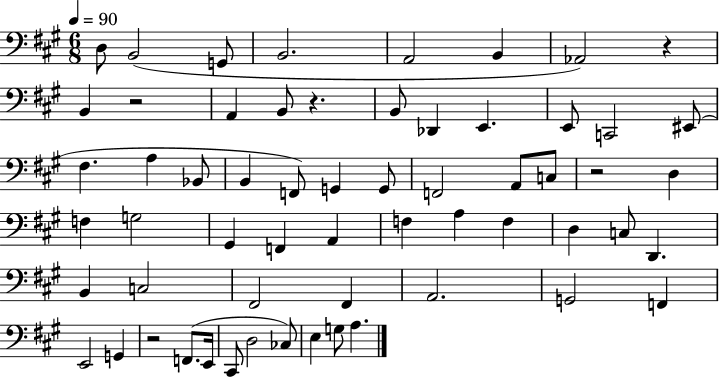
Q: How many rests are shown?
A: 5